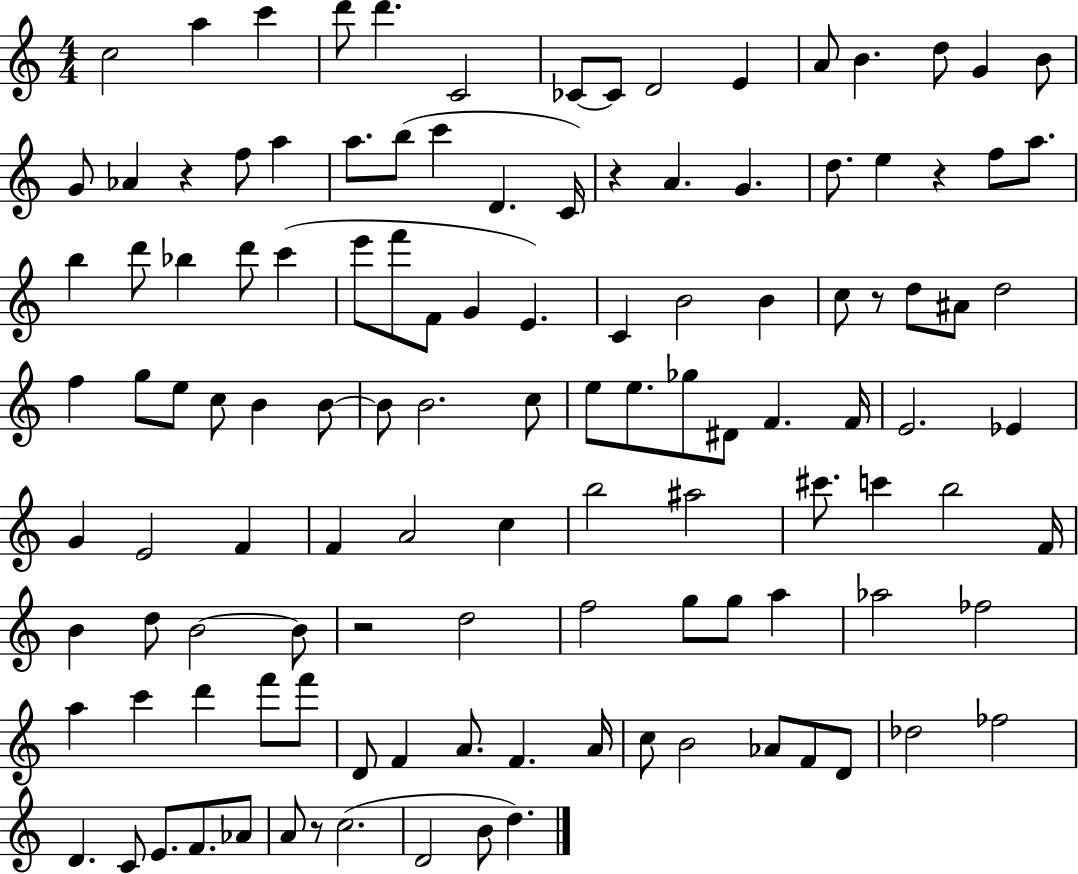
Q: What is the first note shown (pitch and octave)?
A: C5